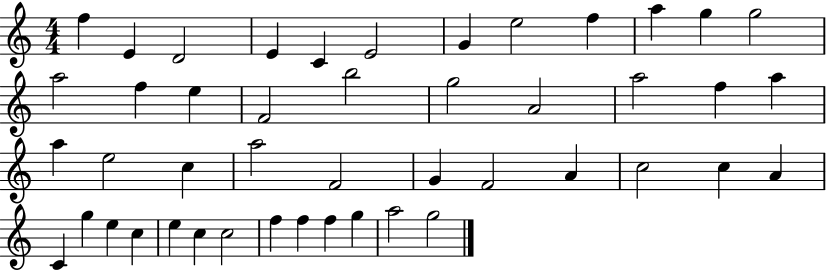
{
  \clef treble
  \numericTimeSignature
  \time 4/4
  \key c \major
  f''4 e'4 d'2 | e'4 c'4 e'2 | g'4 e''2 f''4 | a''4 g''4 g''2 | \break a''2 f''4 e''4 | f'2 b''2 | g''2 a'2 | a''2 f''4 a''4 | \break a''4 e''2 c''4 | a''2 f'2 | g'4 f'2 a'4 | c''2 c''4 a'4 | \break c'4 g''4 e''4 c''4 | e''4 c''4 c''2 | f''4 f''4 f''4 g''4 | a''2 g''2 | \break \bar "|."
}